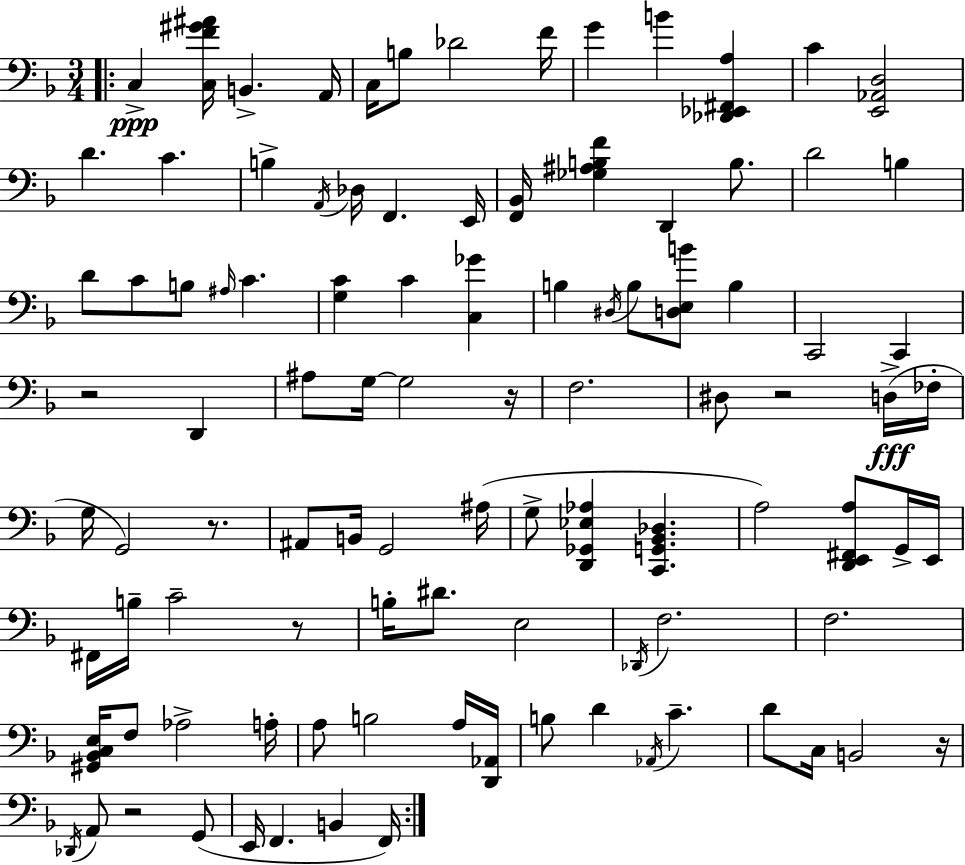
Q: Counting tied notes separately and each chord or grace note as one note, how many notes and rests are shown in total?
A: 100